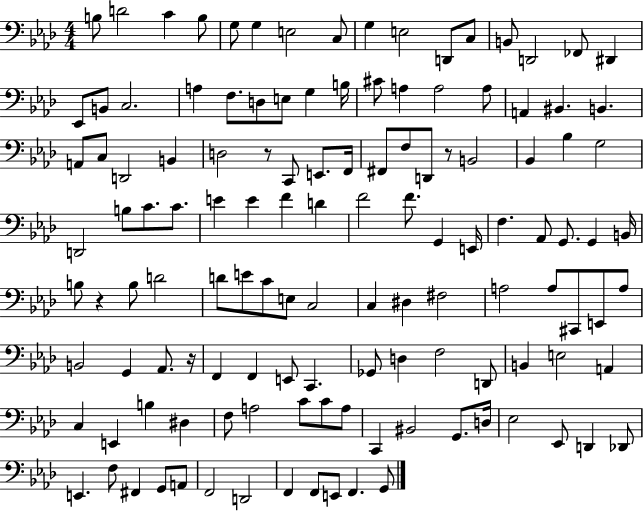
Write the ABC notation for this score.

X:1
T:
M:4/4
L:1/8
K:Ab clef=bass
=B, =D4 C2 =B, | G, G,2 =E,4 C, | G,2 =E,4 =D,, C, | =B,, =D,,4 _F,, ^D,,2 |
E,, =B,, C,6 | =A,2 F,3/2 =D, =E, G,2 =B,/2 | ^C =A,2 =A,4 =A, | =A,,2 ^B,,3 =B,,3 |
=A,, C, =D,,4 =B,,2 | =D,4 z C,, =E,,3/2 F,,/2 | ^F,, =F, =D,, z =B,,4 | B,,2 B,2 G,4 |
=D,,4 =B, C3/2 C3/2 | =E2 =E2 F2 =D2 | F4 F3/2 G,,2 =E,,/2 | F,3 A,, G,,3/2 G,,2 =B,,/2 |
=B, z2 =B, =D4 | =D =E C =E, C,4 | C,2 ^D,2 ^F,4 | =A,4 =A, ^C,, =E,, =A, |
=B,,4 G,,2 A,,3/2 z/2 | F,,2 F,,2 =E,, C,,3 | _G,, =D,2 F,4 =D,, | =B,,2 =E,4 =A,,2 |
C,2 =E,,2 =B,2 ^D,2 | F, =A,4 C C =A, | C,,2 ^B,,4 G,,3/2 =D,/2 | E,4 E,, =D,,2 _D,, |
=E,,3 F, ^F,,2 G,, =A,, | F,,4 =D,,4 | F,,2 F,, =E,, F,,3 G,, |]